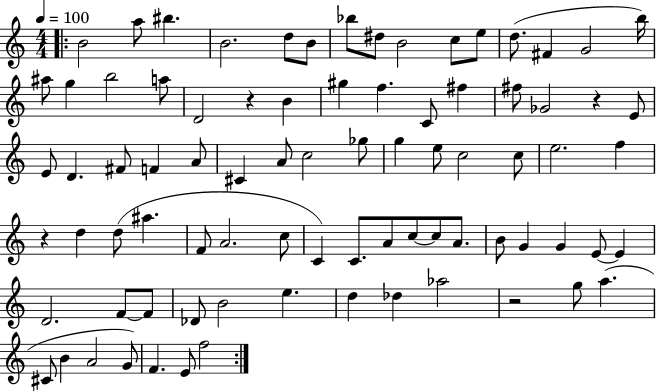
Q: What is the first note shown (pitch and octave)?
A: B4